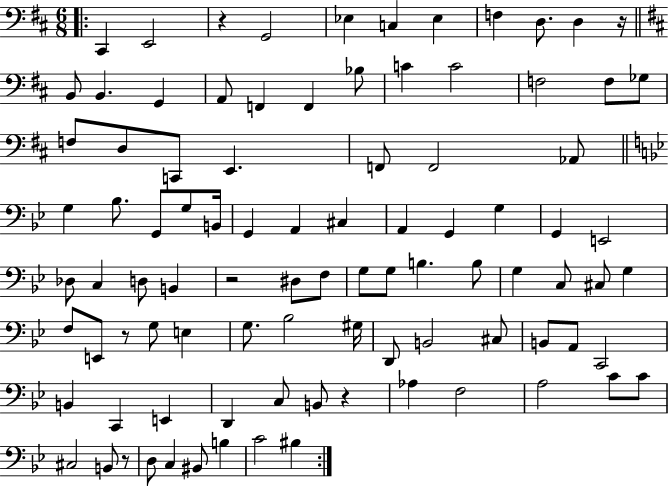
{
  \clef bass
  \numericTimeSignature
  \time 6/8
  \key d \major
  \repeat volta 2 { \bar ".|:" cis,4 e,2 | r4 g,2 | ees4 c4 ees4 | f4 d8. d4 r16 | \break \bar "||" \break \key b \minor b,8 b,4. g,4 | a,8 f,4 f,4 bes8 | c'4 c'2 | f2 f8 ges8 | \break f8 d8 c,8 e,4. | f,8 f,2 aes,8 | \bar "||" \break \key g \minor g4 bes8. g,8 g8 b,16 | g,4 a,4 cis4 | a,4 g,4 g4 | g,4 e,2 | \break des8 c4 d8 b,4 | r2 dis8 f8 | g8 g8 b4. b8 | g4 c8 cis8 g4 | \break f8 e,8 r8 g8 e4 | g8. bes2 gis16 | d,8 b,2 cis8 | b,8 a,8 c,2 | \break b,4 c,4 e,4 | d,4 c8 b,8 r4 | aes4 f2 | a2 c'8 c'8 | \break cis2 b,8 r8 | d8 c4 bis,8 b4 | c'2 bis4 | }
}